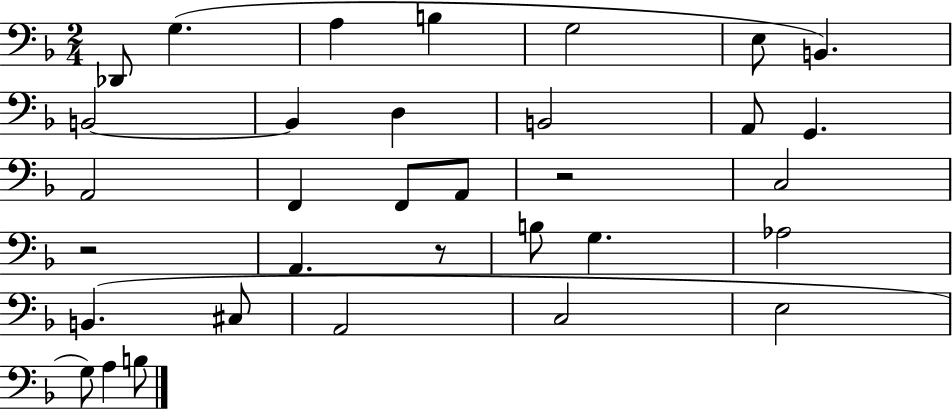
{
  \clef bass
  \numericTimeSignature
  \time 2/4
  \key f \major
  des,8 g4.( | a4 b4 | g2 | e8 b,4.) | \break b,2~ | b,4 d4 | b,2 | a,8 g,4. | \break a,2 | f,4 f,8 a,8 | r2 | c2 | \break r2 | a,4. r8 | b8 g4. | aes2 | \break b,4.( cis8 | a,2 | c2 | e2 | \break g8) a4 b8 | \bar "|."
}